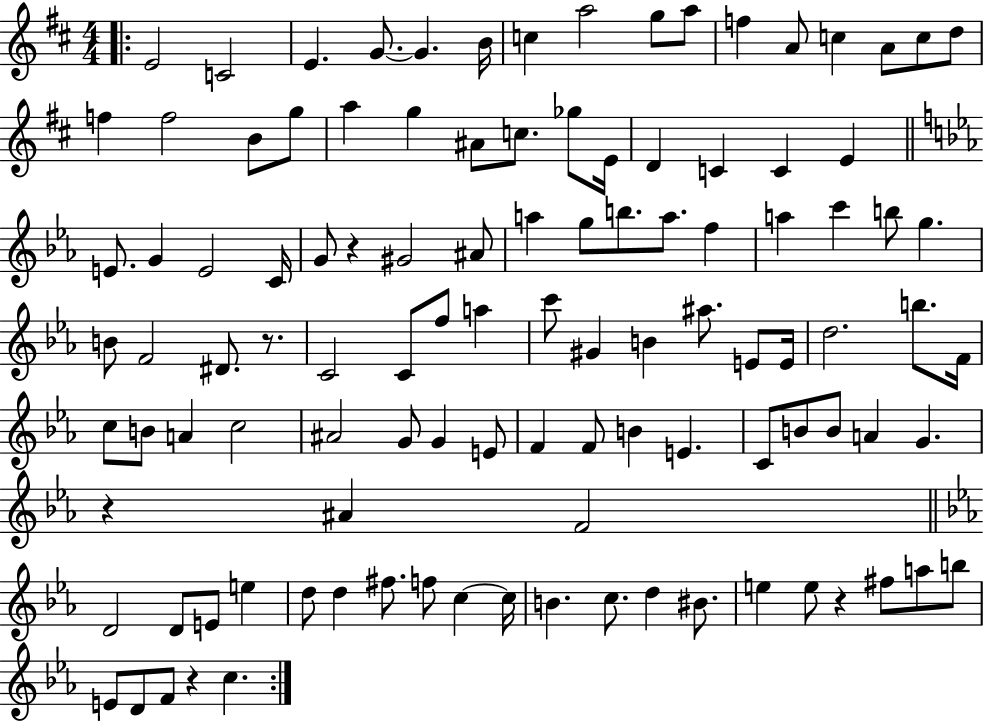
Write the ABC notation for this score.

X:1
T:
M:4/4
L:1/8
K:D
|: E4 =C4 | E3 G3/2- G3 B/2 | =c2 a4 g a | =f2 A =c2 A =c d |
=f2 =f4 B g | a2 g2 ^A =c3/2 _g E/2 | D2 =C2 =C2 E2 ||
K:Cm
=E3/2 G2 =E4 C/2 | G z2 ^G4 ^A | =a2 g =b3/2 =a3/2 f2 | =a2 c'2 =b g3 |
=B F4 ^D3/2 z3/2 | C4 C f =a2 | c' ^G2 =B2 ^a3/2 =E =E/2 | d6 =b3/2 F/2 |
c =B =A2 c4 | ^A4 G G2 =E | F2 F =B2 =E3 | C =B =B =A2 G3 |
z2 ^A2 F4 ||
K:Eb
D4 D =E =e2 | d d2 ^f3/2 =f c2- c/2 | =B3 c3/2 d2 ^B3/2 | =e2 =e z2 ^f =a =b |
=E D F z2 c3 :|